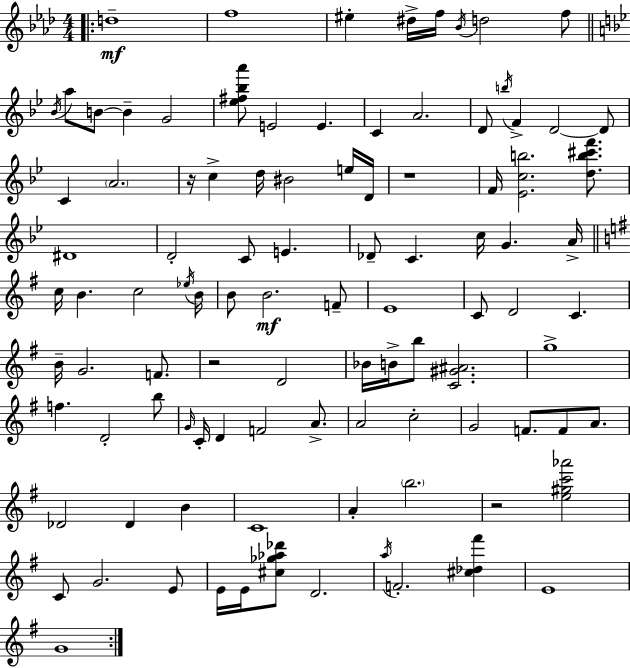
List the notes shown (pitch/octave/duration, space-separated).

D5/w F5/w E#5/q D#5/s F5/s {Bb4/s} D5/h F5/e {Bb4/s} A5/e B4/e B4/q G4/h [Eb5,F#5,Bb5,A6]/e E4/h E4/q. C4/q A4/h. D4/e {B5/s} F4/q D4/h D4/e C4/q A4/h. R/s C5/q D5/s B#4/h E5/s D4/s R/w F4/s [Eb4,C5,B5]/h. [D5,B5,C#6,F6]/e. D#4/w D4/h C4/e E4/q. Db4/e C4/q. C5/s G4/q. A4/s C5/s B4/q. C5/h {Eb5/s} B4/s B4/e B4/h. F4/e E4/w C4/e D4/h C4/q. B4/s G4/h. F4/e. R/h D4/h Bb4/s B4/s B5/e [C4,G#4,A#4]/h. G5/w F5/q. D4/h B5/e {G4/s} C4/s D4/q F4/h A4/e. A4/h C5/h G4/h F4/e. F4/e A4/e. Db4/h Db4/q B4/q C4/w A4/q B5/h. R/h [E5,G#5,C6,Ab6]/h C4/e G4/h. E4/e E4/s E4/s [C#5,Gb5,Ab5,Db6]/e D4/h. {A5/s} F4/h. [C#5,Db5,F#6]/q E4/w G4/w